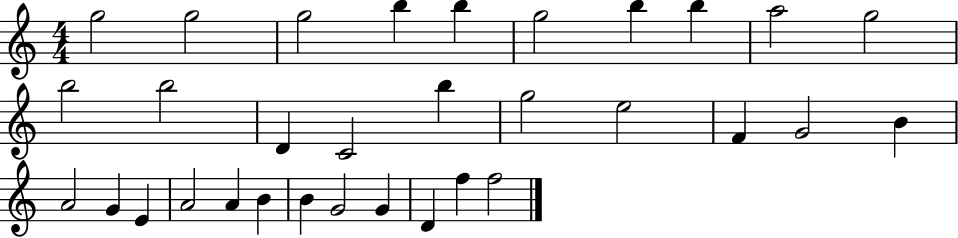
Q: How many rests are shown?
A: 0